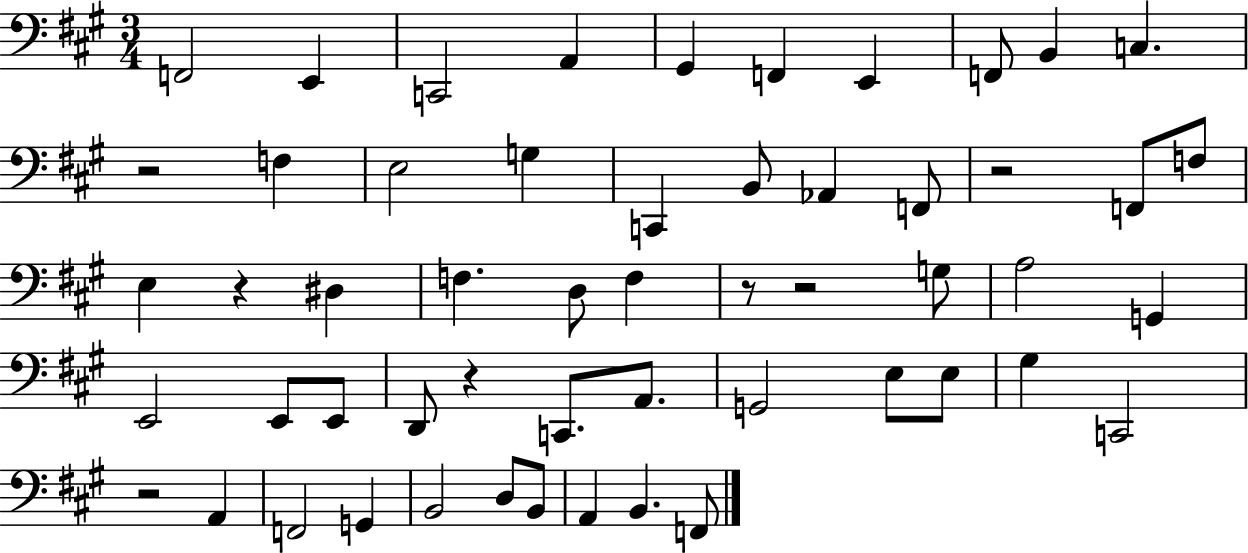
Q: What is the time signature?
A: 3/4